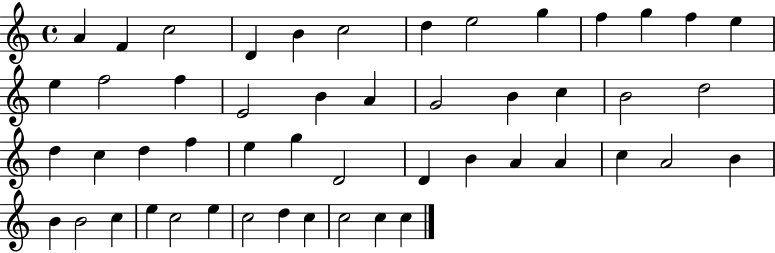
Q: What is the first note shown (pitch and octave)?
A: A4